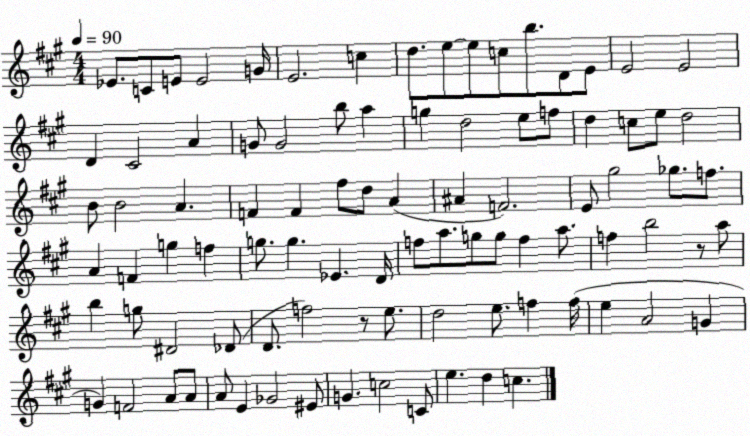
X:1
T:
M:4/4
L:1/8
Q:1/4=90
K:A
_E3/2 =C =E =E4 =G/2 | E6 =c2 | d3/2 e- e =c b3/2 D E | E4 E4 |
D2 C4 A2 | =G =G4 b a2 | =g2 d4 e =f | d2 =c e d4 |
B B4 A3 | =F2 =F2 ^f d (A2 | ^A2 =F6) | E g4 _g3/2 =f3/2 |
A2 =F2 =g2 =f2 | =g3/2 =g3 _E3 D/2 | =f a3/2 =g =g =f2 a3/2 | =f2 b4 z a |
b2 =g ^D4 (_D | D3/2 =f4) z e3/2 | d4 e3/2 =f2 (=f/2 | e2 A4 =G2 |
=G2) =F4 A A | A E2 _G4 ^E | =G3 =c4 =C | e3 d2 =c3 |]